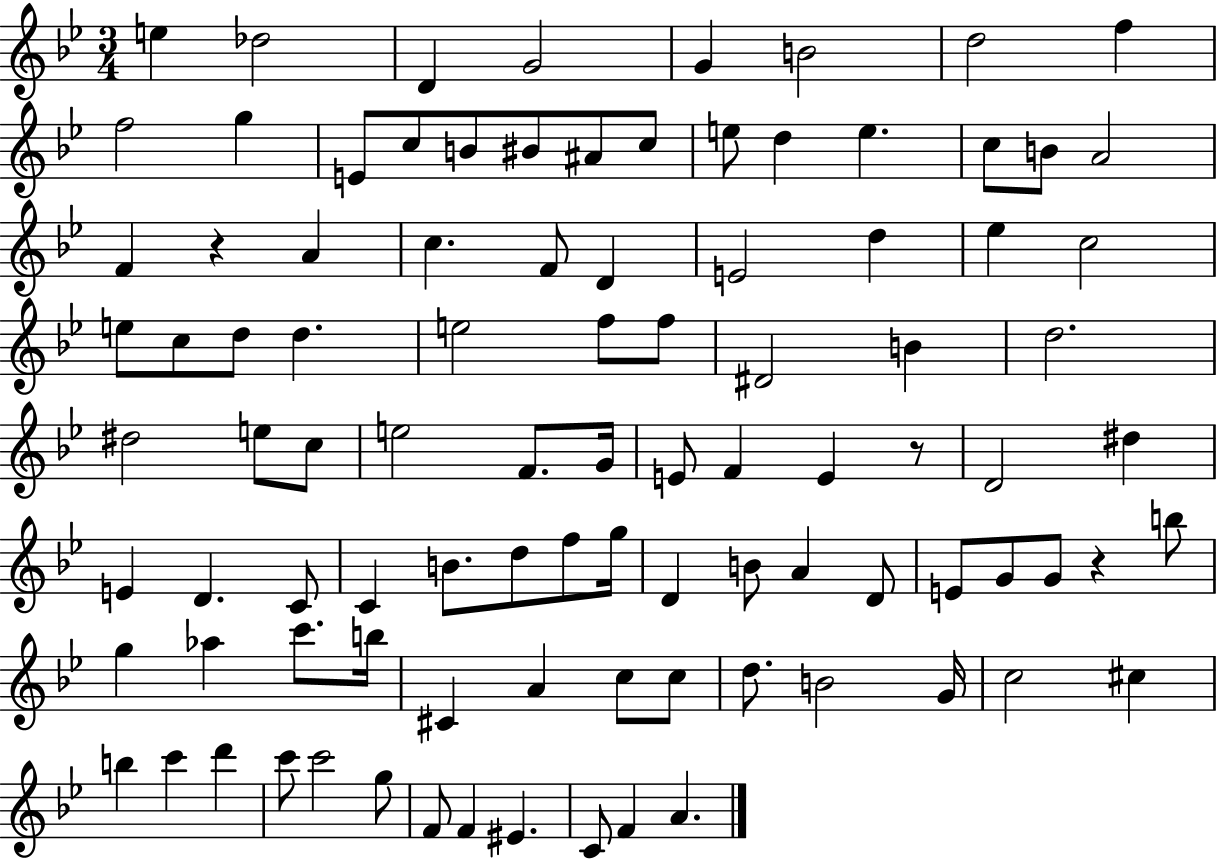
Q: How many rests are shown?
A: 3